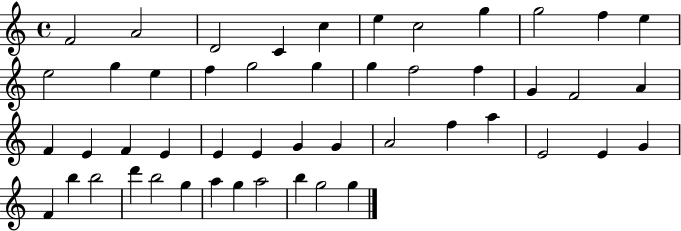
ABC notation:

X:1
T:
M:C
L:1/8
K:C
F4 A4 | D4 C2 c2 | e2 c4 g2 | g4 f2 e2 |
e4 g2 e2 | f2 g4 g2 | g2 f4 f2 | G2 F4 A2 |
F2 E2 F2 E2 | E2 E2 G2 G2 | A4 f2 a2 | E4 E2 G2 |
F2 b2 b4 | d'2 b4 g2 | a2 g2 a4 | b2 g4 g2 |]